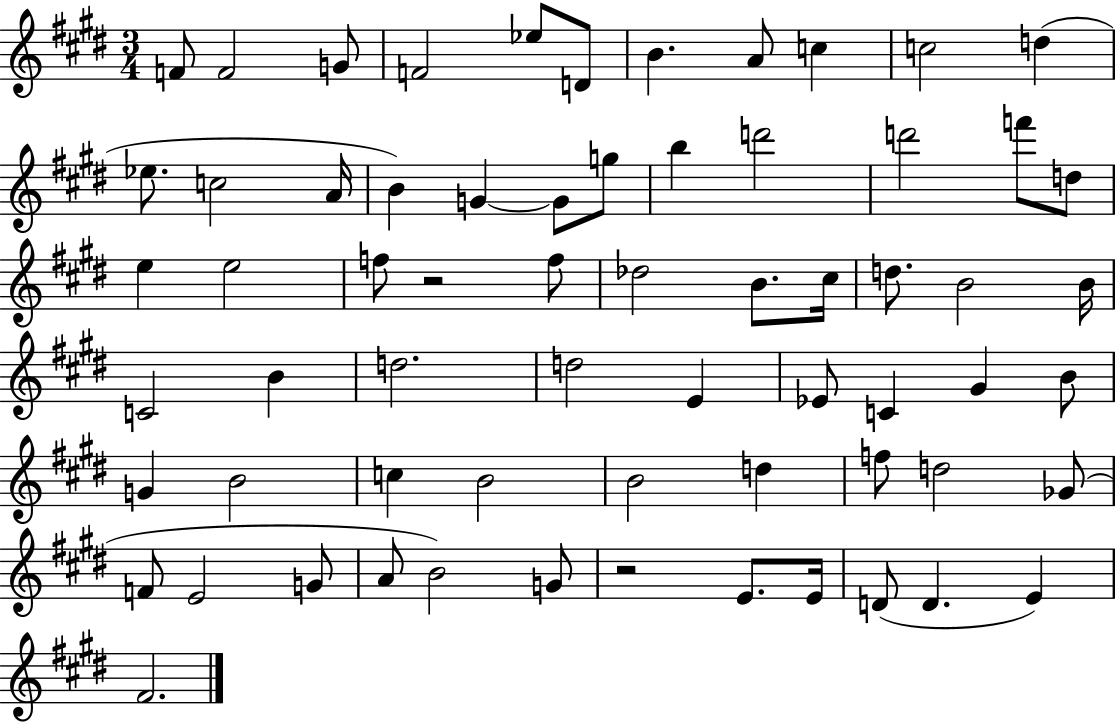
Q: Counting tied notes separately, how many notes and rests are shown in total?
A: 65